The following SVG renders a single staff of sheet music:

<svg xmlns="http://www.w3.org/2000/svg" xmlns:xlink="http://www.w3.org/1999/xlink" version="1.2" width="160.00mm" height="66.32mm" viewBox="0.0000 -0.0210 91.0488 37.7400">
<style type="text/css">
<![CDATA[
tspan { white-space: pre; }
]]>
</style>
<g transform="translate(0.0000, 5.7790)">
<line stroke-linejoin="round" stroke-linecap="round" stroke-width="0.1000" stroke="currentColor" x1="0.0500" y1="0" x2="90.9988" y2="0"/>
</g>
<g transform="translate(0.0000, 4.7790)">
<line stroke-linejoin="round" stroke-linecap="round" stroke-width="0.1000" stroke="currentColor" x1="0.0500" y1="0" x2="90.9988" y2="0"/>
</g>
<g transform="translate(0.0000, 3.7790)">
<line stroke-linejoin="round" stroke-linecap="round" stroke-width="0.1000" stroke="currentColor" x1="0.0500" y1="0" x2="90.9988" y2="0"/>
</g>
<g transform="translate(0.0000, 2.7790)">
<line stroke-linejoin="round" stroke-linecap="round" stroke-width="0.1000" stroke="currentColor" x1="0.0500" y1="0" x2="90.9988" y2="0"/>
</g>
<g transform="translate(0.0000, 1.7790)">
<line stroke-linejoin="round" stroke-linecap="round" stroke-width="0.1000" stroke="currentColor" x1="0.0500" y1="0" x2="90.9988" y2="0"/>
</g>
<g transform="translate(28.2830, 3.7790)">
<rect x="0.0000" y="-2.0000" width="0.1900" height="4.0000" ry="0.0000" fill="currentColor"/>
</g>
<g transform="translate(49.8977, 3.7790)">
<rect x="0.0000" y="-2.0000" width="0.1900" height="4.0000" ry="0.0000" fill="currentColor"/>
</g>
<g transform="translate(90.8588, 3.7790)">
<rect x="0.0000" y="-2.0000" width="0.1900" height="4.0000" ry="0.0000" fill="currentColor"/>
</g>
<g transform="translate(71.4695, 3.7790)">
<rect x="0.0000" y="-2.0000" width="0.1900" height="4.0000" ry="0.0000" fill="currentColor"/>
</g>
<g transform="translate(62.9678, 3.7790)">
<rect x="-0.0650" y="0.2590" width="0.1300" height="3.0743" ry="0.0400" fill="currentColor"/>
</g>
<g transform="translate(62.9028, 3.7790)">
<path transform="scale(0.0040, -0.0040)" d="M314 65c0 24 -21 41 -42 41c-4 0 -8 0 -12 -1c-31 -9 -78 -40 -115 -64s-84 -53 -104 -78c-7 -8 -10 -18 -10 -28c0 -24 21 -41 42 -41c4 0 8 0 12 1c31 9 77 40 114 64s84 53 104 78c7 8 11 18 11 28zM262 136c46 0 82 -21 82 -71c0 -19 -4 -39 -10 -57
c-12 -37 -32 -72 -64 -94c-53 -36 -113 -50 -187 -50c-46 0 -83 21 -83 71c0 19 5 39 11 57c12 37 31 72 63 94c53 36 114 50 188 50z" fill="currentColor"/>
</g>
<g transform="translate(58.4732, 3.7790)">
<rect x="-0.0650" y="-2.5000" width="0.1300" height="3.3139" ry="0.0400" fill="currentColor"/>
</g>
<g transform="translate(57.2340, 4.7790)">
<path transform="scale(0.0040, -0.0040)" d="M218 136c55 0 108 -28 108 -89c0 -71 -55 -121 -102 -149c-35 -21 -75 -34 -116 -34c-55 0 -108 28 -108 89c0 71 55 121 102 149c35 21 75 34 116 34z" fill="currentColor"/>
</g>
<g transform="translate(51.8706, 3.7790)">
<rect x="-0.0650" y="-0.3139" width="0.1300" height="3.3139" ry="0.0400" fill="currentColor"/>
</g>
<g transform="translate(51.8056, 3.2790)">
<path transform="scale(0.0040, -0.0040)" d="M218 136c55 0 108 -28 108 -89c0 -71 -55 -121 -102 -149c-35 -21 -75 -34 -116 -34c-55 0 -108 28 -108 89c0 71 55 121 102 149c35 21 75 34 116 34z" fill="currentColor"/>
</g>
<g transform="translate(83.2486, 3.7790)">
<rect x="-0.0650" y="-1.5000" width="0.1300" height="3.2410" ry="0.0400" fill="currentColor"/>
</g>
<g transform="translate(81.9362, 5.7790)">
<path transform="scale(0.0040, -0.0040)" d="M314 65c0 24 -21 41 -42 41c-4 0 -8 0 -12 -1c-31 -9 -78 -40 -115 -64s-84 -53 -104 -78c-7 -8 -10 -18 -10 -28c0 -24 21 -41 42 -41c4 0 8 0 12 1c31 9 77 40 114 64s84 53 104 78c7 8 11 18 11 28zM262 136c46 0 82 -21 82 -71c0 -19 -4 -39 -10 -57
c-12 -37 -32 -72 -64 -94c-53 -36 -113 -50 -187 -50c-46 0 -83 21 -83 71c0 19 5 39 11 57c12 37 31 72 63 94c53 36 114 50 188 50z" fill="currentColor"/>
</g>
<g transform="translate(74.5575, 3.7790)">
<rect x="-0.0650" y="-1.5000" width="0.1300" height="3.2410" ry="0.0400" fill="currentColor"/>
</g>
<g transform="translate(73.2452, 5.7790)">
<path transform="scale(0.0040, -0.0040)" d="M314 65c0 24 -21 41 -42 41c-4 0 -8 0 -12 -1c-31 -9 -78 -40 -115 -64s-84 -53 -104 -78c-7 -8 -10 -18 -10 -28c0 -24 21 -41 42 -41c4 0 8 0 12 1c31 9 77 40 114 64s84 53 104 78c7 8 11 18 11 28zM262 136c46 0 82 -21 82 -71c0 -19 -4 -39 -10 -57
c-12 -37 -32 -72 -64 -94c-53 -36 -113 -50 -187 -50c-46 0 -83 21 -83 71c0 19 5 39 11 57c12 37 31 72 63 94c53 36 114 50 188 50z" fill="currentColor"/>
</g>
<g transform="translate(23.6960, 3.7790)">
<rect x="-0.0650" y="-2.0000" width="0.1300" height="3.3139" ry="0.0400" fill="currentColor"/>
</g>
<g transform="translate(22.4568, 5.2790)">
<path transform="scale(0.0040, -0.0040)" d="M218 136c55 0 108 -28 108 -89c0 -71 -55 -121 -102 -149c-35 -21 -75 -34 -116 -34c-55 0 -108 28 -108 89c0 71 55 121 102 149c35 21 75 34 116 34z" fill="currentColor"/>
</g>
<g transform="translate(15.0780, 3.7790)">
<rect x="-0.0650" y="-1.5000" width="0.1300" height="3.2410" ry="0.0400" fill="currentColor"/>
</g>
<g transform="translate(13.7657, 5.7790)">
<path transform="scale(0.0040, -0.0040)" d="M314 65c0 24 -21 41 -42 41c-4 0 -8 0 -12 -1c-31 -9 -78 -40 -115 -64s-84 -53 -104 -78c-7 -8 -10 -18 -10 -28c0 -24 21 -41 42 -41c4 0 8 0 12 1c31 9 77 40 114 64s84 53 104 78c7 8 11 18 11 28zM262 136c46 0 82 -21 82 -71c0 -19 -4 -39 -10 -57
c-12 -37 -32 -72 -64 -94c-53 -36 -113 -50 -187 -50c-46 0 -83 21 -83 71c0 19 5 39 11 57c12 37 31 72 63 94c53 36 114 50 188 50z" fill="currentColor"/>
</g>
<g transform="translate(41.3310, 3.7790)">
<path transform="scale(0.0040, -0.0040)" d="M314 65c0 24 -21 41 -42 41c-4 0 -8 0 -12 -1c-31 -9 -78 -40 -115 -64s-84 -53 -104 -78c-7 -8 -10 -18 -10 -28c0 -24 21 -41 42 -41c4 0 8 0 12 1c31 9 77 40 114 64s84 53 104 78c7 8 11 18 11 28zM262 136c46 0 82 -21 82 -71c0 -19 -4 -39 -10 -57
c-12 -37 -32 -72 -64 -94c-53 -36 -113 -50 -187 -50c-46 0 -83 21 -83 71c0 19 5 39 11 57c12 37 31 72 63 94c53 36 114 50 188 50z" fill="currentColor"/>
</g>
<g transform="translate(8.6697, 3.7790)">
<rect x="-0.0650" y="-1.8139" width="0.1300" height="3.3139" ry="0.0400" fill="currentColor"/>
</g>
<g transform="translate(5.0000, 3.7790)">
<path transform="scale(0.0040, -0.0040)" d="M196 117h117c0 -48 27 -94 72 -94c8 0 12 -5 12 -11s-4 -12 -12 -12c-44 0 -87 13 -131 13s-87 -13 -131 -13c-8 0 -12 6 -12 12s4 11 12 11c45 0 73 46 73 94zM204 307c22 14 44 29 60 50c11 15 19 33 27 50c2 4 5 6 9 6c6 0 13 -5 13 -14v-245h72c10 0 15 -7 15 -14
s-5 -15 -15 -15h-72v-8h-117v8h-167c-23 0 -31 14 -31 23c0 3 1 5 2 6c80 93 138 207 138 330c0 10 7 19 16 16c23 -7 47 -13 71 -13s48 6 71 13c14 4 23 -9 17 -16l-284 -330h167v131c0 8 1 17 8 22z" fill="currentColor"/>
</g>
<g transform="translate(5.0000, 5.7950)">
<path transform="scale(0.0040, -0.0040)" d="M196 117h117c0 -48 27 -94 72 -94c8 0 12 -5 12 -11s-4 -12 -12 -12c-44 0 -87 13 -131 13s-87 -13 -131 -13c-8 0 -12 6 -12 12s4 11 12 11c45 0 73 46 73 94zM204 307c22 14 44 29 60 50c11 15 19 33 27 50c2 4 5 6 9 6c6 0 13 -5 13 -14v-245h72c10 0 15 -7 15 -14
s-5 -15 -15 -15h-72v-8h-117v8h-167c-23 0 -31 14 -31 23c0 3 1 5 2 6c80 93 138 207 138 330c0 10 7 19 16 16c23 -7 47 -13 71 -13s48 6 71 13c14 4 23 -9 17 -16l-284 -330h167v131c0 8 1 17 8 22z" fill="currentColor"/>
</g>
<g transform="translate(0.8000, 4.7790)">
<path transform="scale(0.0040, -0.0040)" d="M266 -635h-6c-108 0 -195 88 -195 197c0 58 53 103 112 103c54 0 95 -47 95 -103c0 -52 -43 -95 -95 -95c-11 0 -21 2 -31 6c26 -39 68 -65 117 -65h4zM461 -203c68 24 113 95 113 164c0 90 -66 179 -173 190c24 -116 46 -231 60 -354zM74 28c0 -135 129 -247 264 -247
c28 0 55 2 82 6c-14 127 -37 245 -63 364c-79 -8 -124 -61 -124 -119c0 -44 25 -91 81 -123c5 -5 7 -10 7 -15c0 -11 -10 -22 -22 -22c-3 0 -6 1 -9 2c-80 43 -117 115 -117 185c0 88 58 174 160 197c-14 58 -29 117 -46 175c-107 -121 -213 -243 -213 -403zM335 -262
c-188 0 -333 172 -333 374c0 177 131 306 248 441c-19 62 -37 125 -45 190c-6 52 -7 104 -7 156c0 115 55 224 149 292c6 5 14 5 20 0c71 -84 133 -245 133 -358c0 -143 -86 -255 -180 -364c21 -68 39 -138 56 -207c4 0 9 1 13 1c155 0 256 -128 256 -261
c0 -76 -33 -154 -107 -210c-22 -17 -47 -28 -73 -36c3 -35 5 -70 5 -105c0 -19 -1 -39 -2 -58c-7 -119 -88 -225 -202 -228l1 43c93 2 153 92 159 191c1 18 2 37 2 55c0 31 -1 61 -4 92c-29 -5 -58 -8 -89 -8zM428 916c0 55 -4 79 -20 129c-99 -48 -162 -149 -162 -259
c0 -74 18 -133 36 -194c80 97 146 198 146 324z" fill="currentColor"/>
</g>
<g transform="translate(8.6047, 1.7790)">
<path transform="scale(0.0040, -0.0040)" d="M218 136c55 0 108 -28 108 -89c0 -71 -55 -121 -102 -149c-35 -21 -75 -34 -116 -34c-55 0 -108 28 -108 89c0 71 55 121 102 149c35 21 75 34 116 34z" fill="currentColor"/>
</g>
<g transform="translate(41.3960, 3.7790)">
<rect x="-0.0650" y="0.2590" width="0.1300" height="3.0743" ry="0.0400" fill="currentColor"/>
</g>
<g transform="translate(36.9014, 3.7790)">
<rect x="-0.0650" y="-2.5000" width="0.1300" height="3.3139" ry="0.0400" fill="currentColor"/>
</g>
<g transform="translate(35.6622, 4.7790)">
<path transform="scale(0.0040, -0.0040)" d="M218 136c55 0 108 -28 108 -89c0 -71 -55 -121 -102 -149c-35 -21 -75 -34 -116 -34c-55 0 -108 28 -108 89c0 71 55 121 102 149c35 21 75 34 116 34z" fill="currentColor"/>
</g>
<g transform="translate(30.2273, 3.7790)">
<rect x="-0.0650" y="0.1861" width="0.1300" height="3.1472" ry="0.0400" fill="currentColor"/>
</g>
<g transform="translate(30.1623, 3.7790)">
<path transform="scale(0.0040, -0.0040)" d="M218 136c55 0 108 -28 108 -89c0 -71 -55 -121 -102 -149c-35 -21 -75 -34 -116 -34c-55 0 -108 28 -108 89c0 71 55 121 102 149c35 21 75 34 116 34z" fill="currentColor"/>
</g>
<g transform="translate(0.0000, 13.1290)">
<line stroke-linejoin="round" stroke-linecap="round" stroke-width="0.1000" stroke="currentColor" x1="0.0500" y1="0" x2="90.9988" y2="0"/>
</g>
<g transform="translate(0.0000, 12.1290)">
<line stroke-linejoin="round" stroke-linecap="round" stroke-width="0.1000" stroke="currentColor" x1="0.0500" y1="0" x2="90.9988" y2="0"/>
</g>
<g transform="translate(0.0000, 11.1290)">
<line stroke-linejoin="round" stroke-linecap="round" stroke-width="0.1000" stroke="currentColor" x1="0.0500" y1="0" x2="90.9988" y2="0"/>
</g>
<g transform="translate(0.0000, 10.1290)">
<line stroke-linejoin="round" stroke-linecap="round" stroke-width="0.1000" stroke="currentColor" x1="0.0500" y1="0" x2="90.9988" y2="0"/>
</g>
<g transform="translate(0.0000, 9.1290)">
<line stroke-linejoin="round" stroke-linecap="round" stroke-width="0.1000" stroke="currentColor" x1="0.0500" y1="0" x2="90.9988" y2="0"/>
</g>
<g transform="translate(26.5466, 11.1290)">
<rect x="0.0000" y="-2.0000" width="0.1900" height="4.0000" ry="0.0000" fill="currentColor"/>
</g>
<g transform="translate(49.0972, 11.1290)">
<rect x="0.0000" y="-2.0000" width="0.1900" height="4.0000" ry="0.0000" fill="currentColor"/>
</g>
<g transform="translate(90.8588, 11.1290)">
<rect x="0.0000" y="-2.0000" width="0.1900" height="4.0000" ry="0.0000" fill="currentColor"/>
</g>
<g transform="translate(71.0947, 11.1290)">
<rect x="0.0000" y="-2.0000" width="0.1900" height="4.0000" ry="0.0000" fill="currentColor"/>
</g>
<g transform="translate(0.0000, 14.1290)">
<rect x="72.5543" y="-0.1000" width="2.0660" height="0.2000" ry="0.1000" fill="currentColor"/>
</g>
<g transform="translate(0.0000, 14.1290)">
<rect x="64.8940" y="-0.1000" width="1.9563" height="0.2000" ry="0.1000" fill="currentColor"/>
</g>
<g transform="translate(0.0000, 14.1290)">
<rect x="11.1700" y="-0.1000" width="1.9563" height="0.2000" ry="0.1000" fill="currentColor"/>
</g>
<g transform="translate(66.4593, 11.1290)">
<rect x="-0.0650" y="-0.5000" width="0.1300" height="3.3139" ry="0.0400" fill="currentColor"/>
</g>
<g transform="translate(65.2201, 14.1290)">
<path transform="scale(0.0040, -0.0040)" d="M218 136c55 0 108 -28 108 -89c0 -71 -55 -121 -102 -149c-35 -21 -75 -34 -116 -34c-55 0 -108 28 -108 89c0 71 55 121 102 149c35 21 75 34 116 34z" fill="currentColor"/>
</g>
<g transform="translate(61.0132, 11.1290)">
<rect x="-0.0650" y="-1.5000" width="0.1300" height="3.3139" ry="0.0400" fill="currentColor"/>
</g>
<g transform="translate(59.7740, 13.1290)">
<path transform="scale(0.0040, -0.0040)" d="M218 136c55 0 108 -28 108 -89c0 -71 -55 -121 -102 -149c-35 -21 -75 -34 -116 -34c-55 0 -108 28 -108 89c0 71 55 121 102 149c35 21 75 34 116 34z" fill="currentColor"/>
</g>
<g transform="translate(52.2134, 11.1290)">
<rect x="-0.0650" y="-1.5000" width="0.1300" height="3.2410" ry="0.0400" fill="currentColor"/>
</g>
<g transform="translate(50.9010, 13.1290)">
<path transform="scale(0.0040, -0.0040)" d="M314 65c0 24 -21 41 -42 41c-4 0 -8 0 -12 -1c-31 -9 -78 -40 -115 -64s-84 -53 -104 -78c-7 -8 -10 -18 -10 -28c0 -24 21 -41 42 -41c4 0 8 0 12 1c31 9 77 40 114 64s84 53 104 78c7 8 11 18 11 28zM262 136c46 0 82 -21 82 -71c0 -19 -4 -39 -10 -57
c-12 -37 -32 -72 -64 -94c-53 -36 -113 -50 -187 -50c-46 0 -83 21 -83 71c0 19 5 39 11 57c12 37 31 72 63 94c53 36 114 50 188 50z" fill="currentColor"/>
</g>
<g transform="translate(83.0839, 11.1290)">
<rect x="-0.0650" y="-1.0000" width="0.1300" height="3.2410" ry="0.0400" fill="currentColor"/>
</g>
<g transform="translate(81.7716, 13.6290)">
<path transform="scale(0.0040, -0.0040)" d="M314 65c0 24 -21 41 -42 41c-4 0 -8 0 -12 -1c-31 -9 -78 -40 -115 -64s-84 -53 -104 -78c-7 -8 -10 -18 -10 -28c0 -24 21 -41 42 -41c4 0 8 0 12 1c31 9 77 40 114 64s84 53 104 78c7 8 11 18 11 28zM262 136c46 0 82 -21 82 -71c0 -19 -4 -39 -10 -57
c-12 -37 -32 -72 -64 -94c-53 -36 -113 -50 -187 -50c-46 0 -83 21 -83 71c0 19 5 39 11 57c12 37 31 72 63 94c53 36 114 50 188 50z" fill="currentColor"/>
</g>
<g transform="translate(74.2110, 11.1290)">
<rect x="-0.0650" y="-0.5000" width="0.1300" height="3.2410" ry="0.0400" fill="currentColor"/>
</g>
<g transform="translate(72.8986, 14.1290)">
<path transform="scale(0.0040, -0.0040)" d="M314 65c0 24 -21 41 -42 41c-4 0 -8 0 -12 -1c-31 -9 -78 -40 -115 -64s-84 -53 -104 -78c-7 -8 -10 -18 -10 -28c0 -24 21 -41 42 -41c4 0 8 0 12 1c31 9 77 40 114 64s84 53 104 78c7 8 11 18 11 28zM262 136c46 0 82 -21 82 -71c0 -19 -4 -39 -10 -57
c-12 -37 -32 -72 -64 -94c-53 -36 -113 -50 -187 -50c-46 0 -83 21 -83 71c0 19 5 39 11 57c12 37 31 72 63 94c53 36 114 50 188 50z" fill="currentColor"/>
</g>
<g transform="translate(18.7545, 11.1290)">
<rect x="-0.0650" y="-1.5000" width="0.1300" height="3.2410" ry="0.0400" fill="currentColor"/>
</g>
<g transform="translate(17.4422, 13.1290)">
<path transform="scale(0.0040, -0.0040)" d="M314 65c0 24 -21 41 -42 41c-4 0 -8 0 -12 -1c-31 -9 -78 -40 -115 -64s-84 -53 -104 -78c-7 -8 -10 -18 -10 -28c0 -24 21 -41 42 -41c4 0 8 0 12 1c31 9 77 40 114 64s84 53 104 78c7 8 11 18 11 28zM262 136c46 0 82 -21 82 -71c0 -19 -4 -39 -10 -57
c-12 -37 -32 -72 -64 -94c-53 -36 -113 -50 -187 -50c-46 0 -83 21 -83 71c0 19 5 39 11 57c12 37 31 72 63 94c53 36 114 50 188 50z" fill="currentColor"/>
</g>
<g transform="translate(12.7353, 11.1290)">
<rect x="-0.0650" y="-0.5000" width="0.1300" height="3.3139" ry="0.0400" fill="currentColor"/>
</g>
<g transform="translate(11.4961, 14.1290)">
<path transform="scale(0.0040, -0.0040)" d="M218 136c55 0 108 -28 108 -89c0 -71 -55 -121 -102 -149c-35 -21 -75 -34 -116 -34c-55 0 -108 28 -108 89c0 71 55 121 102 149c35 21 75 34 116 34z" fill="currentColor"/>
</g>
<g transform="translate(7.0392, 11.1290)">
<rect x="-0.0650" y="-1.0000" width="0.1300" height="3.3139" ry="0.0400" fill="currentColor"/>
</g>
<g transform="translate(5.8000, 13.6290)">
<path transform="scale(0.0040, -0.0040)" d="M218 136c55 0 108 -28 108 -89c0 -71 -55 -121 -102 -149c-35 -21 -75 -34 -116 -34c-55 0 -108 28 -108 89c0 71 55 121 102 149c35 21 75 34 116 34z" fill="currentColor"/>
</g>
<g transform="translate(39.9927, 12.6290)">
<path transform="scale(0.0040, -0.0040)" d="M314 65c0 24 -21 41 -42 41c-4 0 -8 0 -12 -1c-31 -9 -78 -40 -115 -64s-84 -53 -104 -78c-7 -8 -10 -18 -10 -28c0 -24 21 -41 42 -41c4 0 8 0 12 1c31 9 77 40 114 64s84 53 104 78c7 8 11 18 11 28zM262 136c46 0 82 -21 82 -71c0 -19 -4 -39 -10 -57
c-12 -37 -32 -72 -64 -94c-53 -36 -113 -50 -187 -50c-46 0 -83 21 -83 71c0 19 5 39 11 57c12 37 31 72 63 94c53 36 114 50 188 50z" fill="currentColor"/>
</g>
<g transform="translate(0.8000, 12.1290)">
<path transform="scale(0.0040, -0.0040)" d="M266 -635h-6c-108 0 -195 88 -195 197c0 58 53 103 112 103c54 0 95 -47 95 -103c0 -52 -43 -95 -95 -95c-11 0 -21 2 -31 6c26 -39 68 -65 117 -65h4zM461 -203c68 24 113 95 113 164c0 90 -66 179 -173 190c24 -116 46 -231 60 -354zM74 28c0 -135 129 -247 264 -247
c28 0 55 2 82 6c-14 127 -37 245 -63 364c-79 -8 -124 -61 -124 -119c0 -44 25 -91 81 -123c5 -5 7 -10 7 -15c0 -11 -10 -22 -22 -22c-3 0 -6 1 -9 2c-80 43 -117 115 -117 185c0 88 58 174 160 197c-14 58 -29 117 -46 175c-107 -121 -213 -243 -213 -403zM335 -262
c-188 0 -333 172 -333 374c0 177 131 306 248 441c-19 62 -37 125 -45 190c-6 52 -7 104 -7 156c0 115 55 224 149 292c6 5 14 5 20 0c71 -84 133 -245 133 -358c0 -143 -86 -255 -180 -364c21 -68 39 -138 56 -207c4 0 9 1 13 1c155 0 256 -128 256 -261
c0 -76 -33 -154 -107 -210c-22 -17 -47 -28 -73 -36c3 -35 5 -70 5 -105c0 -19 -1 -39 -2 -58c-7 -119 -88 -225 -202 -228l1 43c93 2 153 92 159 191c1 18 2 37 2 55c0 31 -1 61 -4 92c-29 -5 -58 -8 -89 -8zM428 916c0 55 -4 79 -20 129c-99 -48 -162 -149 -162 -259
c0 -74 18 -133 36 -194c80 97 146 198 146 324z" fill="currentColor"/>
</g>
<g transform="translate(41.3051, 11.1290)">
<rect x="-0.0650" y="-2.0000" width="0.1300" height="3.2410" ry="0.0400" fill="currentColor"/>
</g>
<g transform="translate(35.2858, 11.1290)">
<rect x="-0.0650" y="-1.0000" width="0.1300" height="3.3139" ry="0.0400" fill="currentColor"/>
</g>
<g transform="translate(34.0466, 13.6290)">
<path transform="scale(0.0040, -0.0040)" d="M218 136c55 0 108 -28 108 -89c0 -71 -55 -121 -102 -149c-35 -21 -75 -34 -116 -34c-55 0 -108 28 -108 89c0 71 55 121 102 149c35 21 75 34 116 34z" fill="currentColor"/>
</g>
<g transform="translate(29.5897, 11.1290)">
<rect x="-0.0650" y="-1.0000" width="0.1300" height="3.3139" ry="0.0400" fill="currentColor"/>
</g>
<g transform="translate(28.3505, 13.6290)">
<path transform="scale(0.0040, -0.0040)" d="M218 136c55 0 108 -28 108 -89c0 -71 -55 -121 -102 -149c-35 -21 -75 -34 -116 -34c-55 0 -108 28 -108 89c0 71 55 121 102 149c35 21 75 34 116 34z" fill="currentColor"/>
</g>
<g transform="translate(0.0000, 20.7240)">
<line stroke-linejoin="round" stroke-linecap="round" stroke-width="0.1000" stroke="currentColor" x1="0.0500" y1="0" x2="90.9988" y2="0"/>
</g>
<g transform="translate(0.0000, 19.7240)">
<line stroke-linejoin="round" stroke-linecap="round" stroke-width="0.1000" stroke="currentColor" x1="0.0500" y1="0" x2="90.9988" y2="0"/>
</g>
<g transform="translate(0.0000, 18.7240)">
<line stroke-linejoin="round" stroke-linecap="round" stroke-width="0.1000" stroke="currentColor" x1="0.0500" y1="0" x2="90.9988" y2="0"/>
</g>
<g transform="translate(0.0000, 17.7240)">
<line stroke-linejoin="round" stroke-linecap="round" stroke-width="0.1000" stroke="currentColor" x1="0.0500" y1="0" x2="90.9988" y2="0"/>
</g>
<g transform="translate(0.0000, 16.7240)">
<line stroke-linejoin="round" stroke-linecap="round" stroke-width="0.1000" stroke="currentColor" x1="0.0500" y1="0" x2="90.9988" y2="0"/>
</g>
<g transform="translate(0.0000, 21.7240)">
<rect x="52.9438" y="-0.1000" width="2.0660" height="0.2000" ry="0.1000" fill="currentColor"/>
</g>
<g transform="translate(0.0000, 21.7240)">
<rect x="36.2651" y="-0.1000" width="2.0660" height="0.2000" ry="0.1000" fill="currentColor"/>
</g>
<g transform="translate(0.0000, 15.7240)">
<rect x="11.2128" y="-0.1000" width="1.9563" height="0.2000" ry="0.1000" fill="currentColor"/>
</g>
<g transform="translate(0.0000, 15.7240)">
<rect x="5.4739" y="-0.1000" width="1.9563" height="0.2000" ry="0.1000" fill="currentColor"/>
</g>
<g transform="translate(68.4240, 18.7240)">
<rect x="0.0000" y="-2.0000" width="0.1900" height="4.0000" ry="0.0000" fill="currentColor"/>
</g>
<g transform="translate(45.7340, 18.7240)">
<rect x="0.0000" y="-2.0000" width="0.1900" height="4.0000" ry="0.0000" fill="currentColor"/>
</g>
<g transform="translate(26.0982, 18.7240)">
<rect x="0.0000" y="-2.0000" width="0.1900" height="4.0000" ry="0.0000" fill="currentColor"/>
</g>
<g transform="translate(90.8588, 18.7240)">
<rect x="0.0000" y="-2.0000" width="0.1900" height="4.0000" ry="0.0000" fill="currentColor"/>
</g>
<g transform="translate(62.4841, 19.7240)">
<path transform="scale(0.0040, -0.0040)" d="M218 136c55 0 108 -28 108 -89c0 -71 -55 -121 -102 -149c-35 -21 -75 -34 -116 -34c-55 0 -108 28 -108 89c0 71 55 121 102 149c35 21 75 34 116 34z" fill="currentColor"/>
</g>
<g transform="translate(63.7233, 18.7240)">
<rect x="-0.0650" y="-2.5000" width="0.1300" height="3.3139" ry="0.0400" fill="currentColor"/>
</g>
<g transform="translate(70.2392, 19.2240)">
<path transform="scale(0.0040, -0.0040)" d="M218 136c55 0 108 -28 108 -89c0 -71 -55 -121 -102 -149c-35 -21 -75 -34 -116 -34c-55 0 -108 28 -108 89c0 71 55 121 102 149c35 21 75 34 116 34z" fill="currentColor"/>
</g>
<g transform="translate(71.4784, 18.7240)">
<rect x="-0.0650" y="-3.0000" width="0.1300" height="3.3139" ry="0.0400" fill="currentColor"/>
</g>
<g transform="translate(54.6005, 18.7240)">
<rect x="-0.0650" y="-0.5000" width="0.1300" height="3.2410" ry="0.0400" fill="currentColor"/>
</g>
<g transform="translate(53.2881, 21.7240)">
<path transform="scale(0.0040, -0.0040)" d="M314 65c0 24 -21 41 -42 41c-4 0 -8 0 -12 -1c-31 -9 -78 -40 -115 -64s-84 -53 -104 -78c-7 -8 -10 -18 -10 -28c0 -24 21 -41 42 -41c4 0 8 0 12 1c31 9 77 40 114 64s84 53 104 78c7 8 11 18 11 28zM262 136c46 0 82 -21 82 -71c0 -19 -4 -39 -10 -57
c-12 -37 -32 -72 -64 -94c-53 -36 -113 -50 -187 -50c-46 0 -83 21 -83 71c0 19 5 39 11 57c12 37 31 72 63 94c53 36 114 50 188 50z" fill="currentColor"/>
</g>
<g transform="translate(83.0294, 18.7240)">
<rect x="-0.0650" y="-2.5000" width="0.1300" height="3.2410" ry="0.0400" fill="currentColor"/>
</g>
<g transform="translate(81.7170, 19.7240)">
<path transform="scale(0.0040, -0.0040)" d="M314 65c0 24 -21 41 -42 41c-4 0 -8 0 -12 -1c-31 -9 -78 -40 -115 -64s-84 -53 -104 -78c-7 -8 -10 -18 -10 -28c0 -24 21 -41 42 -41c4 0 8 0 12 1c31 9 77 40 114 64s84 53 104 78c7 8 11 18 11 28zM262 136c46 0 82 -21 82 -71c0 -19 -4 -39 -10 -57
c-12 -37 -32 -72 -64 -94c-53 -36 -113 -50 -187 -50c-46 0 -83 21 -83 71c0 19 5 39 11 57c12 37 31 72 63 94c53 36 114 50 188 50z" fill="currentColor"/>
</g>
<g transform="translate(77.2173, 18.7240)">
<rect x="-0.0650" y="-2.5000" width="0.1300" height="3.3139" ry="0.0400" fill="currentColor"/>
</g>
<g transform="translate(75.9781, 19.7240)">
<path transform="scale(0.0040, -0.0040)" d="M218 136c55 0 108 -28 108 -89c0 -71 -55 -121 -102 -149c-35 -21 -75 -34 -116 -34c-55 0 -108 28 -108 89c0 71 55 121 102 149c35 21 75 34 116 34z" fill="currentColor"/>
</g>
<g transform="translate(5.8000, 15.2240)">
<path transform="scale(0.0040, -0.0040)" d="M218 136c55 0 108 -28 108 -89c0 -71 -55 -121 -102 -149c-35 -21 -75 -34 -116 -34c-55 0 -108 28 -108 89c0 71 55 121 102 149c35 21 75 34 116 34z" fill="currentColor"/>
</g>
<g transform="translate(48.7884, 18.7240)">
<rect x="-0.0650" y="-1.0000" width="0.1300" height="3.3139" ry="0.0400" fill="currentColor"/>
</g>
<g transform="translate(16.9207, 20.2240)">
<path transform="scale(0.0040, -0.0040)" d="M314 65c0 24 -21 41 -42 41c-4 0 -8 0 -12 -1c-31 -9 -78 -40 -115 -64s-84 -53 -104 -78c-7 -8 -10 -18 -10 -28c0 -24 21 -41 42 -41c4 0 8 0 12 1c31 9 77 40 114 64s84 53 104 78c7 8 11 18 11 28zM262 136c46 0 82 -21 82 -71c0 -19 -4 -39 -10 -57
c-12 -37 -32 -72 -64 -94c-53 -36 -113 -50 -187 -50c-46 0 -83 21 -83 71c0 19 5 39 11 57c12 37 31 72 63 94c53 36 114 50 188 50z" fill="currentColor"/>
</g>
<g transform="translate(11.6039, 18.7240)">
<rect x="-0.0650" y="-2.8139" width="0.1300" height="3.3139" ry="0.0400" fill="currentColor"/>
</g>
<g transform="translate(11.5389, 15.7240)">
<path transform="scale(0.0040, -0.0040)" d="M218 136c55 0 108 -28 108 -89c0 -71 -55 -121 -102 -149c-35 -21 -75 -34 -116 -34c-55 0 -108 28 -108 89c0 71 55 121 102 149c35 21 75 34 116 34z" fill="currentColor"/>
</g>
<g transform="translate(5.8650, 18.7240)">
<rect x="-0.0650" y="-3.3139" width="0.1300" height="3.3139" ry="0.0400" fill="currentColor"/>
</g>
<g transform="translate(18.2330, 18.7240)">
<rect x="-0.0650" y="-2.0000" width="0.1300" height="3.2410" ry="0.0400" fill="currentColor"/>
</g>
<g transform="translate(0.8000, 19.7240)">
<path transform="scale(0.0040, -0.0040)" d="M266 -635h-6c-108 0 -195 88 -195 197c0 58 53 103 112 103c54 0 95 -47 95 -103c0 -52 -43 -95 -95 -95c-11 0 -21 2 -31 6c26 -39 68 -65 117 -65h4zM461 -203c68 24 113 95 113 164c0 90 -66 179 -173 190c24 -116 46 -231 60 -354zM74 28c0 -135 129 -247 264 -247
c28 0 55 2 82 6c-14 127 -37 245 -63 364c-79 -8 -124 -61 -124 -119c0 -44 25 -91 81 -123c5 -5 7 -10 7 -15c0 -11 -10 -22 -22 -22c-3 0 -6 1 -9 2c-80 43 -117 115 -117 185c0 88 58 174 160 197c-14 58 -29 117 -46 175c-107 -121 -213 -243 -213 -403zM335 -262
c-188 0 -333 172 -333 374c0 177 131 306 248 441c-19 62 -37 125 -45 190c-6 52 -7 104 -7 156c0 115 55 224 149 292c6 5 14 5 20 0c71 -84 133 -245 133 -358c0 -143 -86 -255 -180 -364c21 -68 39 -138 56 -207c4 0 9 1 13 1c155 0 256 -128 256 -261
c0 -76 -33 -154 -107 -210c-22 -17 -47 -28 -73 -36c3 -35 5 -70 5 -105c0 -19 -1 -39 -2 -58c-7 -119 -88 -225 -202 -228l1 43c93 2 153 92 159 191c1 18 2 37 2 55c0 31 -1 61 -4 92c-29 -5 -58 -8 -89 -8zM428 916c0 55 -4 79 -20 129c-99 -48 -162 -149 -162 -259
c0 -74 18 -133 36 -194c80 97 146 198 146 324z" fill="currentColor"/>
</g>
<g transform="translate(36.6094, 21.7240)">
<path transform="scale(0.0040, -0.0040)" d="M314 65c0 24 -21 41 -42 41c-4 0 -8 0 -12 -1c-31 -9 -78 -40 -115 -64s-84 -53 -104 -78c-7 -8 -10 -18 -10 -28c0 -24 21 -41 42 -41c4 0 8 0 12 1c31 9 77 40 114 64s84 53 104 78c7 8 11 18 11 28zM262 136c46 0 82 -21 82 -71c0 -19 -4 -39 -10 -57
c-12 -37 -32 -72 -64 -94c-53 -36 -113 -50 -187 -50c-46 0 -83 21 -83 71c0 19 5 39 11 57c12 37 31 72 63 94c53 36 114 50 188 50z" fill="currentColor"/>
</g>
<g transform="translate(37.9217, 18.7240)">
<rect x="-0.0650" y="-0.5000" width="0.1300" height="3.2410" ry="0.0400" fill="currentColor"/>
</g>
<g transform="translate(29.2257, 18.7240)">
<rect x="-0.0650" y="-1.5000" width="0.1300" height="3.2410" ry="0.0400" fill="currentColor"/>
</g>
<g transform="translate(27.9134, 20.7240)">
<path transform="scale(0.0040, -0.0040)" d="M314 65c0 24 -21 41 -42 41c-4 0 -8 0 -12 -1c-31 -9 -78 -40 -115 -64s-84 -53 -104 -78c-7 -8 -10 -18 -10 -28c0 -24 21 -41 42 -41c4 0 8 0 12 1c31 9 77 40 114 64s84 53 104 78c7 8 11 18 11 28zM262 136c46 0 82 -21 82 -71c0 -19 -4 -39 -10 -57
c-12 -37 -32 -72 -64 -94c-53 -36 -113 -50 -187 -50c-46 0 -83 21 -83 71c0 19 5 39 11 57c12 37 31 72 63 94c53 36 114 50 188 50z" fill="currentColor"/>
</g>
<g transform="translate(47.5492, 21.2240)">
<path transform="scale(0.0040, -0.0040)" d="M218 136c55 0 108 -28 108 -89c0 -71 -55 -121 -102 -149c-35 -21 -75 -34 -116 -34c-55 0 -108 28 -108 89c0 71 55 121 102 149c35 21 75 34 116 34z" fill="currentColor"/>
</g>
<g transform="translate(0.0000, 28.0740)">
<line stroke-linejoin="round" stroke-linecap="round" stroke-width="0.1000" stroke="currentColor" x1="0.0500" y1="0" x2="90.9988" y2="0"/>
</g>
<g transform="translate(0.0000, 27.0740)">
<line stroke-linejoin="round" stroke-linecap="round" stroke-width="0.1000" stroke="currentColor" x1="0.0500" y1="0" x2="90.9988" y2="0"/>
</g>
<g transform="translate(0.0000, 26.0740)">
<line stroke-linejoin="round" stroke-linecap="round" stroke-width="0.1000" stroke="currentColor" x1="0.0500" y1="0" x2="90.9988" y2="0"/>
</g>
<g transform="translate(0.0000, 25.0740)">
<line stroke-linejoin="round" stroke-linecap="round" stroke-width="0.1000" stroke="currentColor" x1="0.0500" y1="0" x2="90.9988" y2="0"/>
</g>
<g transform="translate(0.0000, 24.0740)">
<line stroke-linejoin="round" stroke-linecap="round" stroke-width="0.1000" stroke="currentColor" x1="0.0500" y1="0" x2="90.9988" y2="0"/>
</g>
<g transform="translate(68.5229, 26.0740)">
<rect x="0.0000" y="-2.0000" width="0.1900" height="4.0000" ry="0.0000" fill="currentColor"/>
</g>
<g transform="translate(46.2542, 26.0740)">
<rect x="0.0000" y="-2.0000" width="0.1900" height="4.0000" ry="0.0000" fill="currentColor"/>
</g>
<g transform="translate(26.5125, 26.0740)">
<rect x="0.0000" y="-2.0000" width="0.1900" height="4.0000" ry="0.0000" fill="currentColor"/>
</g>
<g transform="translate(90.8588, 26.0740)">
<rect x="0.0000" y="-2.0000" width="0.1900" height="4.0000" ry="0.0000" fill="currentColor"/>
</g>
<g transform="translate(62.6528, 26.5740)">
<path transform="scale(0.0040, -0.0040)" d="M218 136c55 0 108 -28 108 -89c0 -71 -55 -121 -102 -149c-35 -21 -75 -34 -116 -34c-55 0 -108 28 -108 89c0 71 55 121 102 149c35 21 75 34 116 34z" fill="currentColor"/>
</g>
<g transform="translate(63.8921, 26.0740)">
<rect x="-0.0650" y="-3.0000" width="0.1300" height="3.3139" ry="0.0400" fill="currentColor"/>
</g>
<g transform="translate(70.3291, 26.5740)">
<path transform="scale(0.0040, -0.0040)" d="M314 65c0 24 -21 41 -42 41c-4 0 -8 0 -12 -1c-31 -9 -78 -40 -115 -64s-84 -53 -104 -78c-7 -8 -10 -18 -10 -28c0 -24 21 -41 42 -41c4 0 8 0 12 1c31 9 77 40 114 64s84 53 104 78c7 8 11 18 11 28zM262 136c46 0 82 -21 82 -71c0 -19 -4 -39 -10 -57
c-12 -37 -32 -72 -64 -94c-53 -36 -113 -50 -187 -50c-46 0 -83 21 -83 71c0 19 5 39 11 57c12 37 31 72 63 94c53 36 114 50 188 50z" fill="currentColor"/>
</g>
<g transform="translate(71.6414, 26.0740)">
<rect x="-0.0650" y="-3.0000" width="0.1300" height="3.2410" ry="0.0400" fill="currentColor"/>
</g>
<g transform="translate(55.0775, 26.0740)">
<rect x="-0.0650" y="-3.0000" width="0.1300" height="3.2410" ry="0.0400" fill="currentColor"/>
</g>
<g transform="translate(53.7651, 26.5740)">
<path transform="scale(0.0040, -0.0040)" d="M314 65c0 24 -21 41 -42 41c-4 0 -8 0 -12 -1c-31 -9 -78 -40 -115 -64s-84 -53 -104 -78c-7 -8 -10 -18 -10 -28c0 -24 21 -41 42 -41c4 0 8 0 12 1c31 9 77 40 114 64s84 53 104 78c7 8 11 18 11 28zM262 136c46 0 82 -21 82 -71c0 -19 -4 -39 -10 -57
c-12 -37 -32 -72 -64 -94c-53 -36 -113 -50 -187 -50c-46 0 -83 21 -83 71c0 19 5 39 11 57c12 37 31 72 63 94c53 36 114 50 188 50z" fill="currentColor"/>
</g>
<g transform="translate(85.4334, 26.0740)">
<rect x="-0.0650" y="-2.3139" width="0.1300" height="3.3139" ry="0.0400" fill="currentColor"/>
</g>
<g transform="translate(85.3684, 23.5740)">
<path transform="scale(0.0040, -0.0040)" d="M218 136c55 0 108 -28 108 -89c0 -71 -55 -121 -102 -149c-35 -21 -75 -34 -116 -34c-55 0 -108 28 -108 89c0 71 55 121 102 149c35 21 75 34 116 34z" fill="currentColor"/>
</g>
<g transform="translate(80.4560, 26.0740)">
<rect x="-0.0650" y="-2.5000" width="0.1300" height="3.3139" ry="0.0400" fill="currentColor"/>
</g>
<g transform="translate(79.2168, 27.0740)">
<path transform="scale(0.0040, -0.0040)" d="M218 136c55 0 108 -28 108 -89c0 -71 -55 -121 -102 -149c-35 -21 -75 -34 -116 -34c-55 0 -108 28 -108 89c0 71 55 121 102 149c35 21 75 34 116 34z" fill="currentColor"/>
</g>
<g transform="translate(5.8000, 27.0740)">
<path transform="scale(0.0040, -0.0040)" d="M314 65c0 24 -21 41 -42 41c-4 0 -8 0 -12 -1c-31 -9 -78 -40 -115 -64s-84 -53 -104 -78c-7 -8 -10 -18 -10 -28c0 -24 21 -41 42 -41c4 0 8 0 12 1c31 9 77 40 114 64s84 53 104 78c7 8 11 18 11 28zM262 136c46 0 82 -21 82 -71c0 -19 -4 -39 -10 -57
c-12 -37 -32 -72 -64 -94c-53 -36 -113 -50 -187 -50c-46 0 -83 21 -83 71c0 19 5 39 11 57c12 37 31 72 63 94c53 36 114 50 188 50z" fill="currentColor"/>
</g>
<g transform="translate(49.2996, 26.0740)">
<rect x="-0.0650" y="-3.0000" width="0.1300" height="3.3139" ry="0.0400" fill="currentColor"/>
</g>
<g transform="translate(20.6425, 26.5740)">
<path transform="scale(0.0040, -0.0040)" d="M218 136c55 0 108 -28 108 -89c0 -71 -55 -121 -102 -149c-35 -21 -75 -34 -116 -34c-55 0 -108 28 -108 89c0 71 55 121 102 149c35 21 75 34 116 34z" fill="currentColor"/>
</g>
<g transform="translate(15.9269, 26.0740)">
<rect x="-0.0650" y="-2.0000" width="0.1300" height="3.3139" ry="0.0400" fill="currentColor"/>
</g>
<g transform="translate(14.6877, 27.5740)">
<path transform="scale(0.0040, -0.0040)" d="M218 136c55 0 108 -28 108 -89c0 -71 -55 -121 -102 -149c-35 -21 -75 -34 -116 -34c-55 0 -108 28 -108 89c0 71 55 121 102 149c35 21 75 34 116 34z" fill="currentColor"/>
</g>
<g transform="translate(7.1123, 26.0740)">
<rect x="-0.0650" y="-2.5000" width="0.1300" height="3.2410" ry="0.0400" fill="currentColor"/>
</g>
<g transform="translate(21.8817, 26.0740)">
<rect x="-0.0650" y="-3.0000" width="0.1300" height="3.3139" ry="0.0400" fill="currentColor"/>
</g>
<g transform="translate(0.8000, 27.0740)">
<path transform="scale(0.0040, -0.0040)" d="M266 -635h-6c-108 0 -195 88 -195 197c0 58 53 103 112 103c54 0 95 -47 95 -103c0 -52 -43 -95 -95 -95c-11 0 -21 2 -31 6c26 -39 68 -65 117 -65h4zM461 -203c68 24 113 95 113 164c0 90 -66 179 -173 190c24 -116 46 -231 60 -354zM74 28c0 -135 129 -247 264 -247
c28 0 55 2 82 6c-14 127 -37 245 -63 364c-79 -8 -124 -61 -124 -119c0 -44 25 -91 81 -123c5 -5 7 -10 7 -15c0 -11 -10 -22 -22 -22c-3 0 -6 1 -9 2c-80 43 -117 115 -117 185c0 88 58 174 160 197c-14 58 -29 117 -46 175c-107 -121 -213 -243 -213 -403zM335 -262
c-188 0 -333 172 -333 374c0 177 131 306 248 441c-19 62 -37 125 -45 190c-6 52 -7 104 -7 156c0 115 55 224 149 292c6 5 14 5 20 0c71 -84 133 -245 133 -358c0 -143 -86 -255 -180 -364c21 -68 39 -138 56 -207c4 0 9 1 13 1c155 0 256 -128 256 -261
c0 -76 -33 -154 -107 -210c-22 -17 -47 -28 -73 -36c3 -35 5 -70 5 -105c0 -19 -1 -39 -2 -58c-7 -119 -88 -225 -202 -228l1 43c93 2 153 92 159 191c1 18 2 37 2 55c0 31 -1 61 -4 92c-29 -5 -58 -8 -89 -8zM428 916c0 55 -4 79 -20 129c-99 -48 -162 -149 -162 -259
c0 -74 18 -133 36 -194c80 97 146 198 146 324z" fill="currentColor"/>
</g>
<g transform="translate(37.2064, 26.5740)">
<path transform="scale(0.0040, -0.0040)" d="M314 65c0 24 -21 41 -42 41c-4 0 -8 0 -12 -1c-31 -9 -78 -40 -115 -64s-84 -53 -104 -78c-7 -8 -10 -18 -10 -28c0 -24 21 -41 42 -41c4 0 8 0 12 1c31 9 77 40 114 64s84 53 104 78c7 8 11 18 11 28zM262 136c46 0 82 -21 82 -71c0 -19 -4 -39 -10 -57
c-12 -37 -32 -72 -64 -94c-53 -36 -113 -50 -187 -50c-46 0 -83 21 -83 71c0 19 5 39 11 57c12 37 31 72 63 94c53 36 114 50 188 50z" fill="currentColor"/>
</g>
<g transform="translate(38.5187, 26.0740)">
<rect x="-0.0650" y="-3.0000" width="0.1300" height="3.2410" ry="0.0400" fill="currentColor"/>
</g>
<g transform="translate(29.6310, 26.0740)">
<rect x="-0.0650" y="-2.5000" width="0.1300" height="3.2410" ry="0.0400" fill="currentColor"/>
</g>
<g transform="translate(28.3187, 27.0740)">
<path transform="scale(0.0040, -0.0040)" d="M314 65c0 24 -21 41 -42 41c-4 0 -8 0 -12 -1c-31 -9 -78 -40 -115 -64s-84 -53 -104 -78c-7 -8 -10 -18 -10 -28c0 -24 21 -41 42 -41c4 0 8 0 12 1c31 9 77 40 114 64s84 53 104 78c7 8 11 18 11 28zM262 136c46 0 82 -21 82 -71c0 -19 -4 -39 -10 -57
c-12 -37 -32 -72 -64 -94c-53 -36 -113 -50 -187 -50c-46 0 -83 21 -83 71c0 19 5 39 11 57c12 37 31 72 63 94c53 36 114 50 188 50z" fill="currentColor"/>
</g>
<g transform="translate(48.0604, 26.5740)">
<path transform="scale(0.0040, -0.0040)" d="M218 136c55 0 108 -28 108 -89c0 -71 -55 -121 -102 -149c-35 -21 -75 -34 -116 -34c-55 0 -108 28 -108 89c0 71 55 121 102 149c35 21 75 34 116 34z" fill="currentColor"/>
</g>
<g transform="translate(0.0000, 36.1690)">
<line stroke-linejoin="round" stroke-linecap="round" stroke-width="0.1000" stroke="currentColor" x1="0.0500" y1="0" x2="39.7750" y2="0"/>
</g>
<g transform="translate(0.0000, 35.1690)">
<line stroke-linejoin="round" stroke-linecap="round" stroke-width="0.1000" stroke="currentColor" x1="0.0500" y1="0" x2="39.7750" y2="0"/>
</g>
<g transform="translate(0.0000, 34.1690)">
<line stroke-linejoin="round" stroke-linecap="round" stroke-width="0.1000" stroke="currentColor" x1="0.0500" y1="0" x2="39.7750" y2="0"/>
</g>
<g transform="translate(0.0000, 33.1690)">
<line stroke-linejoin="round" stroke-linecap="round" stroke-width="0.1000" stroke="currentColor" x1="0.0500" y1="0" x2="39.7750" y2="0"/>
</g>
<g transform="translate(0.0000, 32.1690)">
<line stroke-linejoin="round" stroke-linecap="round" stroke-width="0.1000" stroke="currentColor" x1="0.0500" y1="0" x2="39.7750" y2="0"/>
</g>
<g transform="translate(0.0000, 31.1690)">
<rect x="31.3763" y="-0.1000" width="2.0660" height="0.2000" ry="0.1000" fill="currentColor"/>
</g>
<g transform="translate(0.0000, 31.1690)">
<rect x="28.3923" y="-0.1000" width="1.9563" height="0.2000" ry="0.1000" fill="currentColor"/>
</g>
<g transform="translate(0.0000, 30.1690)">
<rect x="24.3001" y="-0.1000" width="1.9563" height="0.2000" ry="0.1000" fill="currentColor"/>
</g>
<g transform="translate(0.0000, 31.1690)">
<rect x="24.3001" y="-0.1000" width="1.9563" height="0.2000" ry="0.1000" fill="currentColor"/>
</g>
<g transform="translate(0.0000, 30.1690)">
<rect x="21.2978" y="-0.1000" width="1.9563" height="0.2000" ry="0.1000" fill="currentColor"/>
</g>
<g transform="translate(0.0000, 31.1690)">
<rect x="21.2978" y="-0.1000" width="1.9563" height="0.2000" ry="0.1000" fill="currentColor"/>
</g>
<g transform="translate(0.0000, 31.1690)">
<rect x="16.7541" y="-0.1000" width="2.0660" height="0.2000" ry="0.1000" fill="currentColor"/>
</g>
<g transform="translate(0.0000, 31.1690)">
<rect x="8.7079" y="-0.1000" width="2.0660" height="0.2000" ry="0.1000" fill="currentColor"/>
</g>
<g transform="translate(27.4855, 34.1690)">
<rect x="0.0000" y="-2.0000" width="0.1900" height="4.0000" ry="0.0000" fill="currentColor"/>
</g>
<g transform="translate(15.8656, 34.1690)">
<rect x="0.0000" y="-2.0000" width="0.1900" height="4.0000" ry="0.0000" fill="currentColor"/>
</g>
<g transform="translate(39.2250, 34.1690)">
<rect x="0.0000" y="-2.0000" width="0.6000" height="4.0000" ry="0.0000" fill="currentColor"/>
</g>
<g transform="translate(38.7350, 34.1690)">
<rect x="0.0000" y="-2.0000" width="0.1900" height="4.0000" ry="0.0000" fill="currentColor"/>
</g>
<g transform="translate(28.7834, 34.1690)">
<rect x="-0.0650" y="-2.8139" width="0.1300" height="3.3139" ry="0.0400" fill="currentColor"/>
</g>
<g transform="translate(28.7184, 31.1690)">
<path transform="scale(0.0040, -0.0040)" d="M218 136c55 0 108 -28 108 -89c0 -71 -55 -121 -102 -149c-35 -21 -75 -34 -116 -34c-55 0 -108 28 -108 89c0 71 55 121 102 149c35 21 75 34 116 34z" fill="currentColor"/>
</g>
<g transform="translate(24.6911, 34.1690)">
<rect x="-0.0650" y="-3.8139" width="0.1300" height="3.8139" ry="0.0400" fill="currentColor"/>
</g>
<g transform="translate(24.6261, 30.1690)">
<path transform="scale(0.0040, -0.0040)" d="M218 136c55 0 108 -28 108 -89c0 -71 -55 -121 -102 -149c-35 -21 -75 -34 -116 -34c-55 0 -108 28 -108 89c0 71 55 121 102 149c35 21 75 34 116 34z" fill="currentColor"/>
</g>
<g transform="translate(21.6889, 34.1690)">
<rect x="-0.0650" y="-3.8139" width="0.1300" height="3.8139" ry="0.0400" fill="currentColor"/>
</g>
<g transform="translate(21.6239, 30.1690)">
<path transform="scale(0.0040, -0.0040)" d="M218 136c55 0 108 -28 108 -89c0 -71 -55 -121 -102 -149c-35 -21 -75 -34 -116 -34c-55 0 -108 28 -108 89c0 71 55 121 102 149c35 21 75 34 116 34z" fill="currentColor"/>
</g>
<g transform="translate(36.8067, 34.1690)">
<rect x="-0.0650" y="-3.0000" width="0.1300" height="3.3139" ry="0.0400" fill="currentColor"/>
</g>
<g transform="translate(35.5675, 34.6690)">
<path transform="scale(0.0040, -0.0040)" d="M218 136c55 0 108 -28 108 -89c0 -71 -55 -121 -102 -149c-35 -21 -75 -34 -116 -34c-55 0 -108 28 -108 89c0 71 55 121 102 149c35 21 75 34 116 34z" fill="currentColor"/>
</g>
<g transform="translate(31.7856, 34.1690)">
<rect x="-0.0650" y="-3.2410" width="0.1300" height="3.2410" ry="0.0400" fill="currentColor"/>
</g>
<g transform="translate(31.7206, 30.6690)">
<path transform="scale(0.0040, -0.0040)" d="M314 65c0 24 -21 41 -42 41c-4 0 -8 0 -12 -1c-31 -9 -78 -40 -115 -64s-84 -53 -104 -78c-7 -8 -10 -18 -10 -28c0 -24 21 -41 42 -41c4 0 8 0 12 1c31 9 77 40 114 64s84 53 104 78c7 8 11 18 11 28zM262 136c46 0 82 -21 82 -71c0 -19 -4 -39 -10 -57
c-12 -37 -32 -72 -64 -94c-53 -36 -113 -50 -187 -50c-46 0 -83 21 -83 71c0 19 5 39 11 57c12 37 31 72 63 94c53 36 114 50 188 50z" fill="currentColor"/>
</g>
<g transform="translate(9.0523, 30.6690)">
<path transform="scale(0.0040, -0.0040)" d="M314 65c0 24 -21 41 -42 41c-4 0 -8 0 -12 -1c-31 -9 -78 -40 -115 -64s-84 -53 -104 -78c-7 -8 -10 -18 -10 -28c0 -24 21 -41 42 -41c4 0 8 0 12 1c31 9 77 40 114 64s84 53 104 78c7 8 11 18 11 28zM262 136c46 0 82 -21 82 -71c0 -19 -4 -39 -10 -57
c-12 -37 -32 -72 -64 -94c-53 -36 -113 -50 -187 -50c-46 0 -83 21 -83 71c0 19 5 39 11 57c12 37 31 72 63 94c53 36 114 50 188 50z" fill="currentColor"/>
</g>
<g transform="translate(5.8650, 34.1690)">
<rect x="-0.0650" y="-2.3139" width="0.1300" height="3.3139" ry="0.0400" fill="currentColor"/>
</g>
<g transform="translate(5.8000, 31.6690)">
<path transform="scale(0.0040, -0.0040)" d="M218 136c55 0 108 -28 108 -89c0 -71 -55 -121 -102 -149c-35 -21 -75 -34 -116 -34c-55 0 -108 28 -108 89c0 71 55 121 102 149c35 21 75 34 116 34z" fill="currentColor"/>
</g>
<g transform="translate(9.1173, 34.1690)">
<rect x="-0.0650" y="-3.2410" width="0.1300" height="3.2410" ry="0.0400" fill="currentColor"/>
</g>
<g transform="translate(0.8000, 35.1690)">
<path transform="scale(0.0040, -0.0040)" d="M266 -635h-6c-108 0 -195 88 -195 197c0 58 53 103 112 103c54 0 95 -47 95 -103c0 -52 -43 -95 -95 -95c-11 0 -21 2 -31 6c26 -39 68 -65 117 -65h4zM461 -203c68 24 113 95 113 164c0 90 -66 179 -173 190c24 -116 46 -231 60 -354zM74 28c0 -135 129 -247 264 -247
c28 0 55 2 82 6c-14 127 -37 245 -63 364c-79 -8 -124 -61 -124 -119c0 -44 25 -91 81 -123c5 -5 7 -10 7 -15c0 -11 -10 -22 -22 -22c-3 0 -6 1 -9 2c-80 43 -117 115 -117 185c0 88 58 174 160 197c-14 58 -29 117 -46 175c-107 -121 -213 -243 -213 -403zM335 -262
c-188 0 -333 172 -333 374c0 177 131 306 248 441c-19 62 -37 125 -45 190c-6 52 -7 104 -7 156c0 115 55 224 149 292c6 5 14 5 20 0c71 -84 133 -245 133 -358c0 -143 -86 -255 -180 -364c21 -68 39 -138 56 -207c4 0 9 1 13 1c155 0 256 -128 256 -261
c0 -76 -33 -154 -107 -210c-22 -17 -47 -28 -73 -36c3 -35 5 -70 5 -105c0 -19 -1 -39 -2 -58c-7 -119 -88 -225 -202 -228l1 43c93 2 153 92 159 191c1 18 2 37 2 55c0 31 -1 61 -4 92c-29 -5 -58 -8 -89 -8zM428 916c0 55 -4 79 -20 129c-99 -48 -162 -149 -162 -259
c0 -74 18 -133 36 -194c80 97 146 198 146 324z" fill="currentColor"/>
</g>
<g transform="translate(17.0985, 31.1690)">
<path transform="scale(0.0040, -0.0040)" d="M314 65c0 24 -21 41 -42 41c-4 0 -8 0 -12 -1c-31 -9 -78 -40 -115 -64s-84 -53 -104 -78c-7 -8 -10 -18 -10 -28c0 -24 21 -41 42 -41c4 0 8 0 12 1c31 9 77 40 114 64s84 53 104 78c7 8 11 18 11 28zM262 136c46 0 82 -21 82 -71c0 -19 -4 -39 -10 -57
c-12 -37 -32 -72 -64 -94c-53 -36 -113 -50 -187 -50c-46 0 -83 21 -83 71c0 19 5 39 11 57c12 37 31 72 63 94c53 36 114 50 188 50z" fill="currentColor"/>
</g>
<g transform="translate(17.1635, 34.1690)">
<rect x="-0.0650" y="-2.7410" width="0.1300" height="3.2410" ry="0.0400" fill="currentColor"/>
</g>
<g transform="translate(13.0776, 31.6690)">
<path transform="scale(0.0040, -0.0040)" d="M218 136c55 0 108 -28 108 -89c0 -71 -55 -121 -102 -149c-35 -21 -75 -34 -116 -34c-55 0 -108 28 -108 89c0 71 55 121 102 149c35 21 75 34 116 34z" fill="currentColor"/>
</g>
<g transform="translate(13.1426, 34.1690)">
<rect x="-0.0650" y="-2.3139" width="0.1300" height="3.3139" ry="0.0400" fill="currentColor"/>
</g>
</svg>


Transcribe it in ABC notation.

X:1
T:
M:4/4
L:1/8
K:C
f2 E4 F2 | B2 G2 B4 | c2 G2 B4 | E4 E4 |
D2 C2 E4 | D2 D2 F4 | E4 E2 C2 | C4 D4 |
b2 a2 F4 | E4 C4 | D2 C4 G2 | A2 G2 G4 |
G4 F2 A2 | G4 A4 | A2 A4 A2 | A4 G2 g2 |
g2 b4 g2 | a4 c'2 c'2 | a2 b4 A2 |]